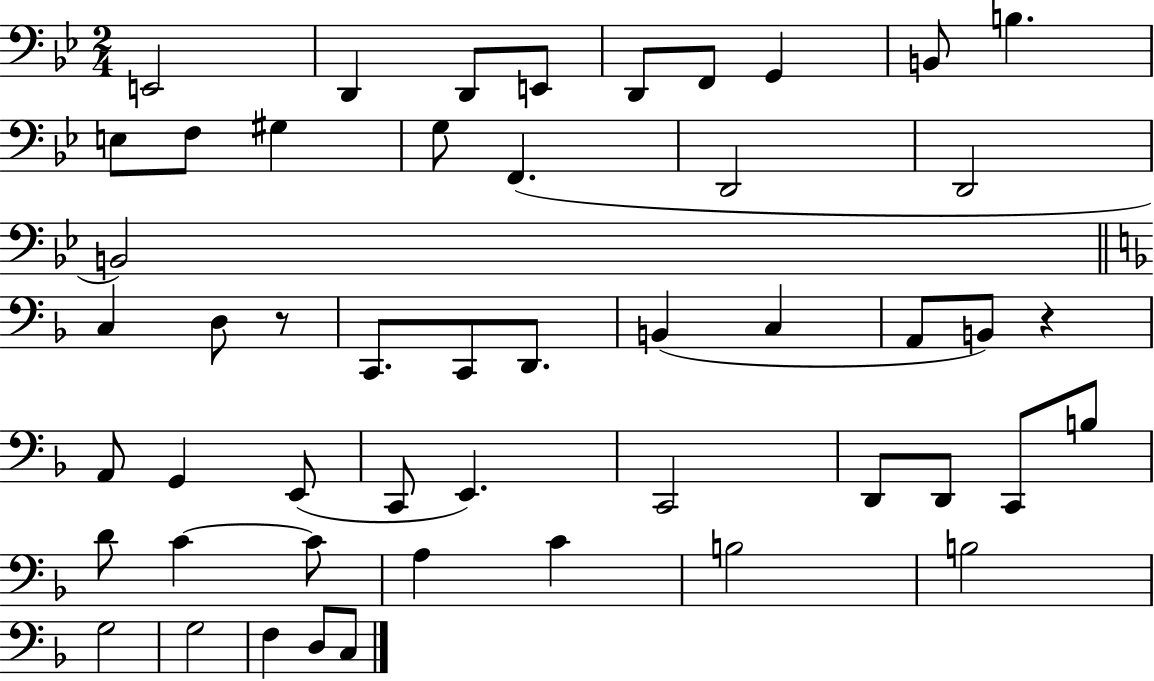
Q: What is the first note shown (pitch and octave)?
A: E2